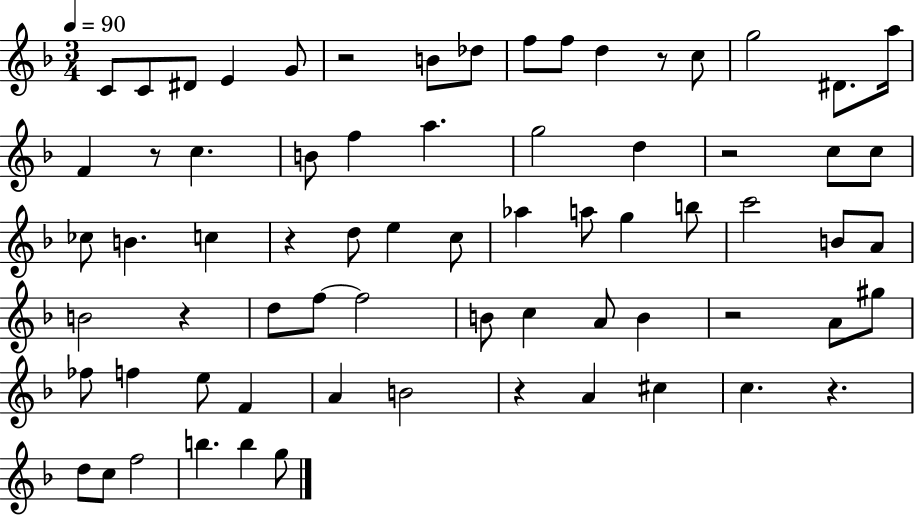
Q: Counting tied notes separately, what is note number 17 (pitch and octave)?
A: B4